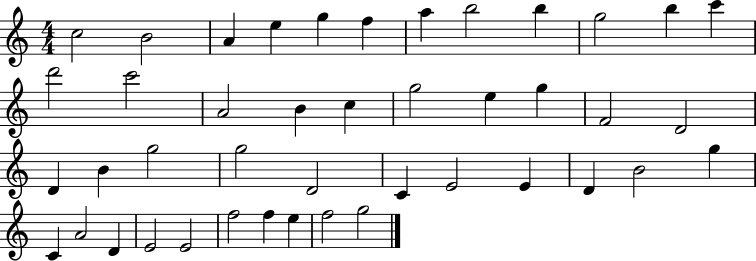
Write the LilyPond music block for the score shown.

{
  \clef treble
  \numericTimeSignature
  \time 4/4
  \key c \major
  c''2 b'2 | a'4 e''4 g''4 f''4 | a''4 b''2 b''4 | g''2 b''4 c'''4 | \break d'''2 c'''2 | a'2 b'4 c''4 | g''2 e''4 g''4 | f'2 d'2 | \break d'4 b'4 g''2 | g''2 d'2 | c'4 e'2 e'4 | d'4 b'2 g''4 | \break c'4 a'2 d'4 | e'2 e'2 | f''2 f''4 e''4 | f''2 g''2 | \break \bar "|."
}